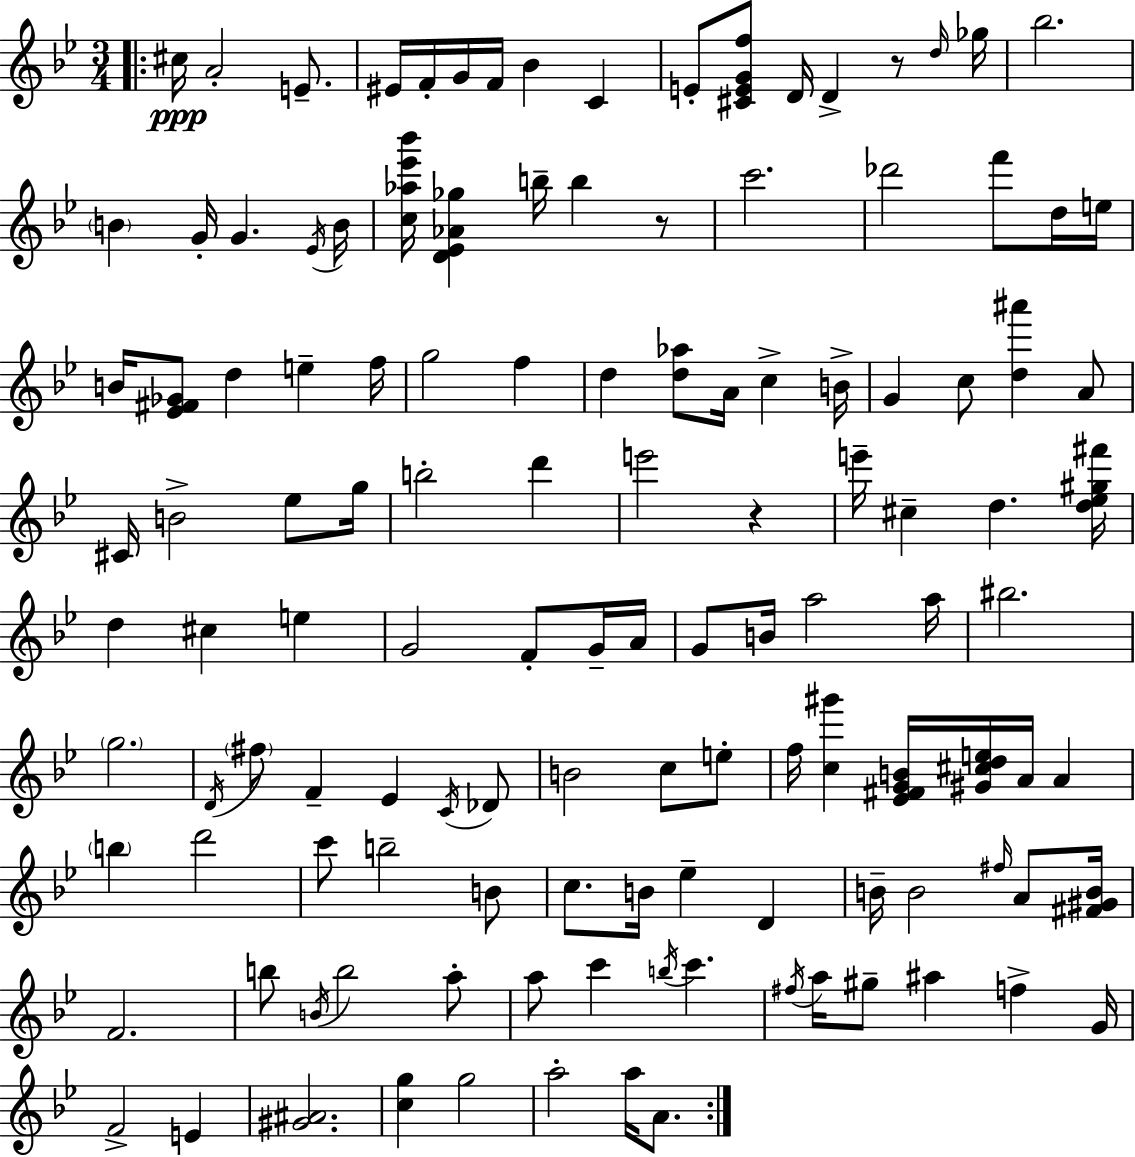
C#5/s A4/h E4/e. E#4/s F4/s G4/s F4/s Bb4/q C4/q E4/e [C#4,E4,G4,F5]/e D4/s D4/q R/e {D5/s} Gb5/s Bb5/h. B4/q G4/s G4/q. {Eb4/s} B4/s [C5,Ab5,Eb6,Bb6]/s [D4,Eb4,Ab4,Gb5]/q B5/s B5/q R/e C6/h. Db6/h F6/e D5/s E5/s B4/s [Eb4,F#4,Gb4]/e D5/q E5/q F5/s G5/h F5/q D5/q [D5,Ab5]/e A4/s C5/q B4/s G4/q C5/e [D5,A#6]/q A4/e C#4/s B4/h Eb5/e G5/s B5/h D6/q E6/h R/q E6/s C#5/q D5/q. [D5,Eb5,G#5,F#6]/s D5/q C#5/q E5/q G4/h F4/e G4/s A4/s G4/e B4/s A5/h A5/s B#5/h. G5/h. {D4/s} F#5/e F4/q Eb4/q {C4/s} Db4/e B4/h C5/e E5/e F5/s [C5,G#6]/q [Eb4,F#4,G4,B4]/s [G#4,C#5,D5,E5]/s A4/s A4/q B5/q D6/h C6/e B5/h B4/e C5/e. B4/s Eb5/q D4/q B4/s B4/h {F#5/s} A4/e [F#4,G#4,B4]/s F4/h. B5/e {B4/s} B5/h A5/e A5/e C6/q {B5/s} C6/q. {F#5/s} A5/s G#5/e A#5/q F5/q G4/s F4/h E4/q [G#4,A#4]/h. [C5,G5]/q G5/h A5/h A5/s A4/e.